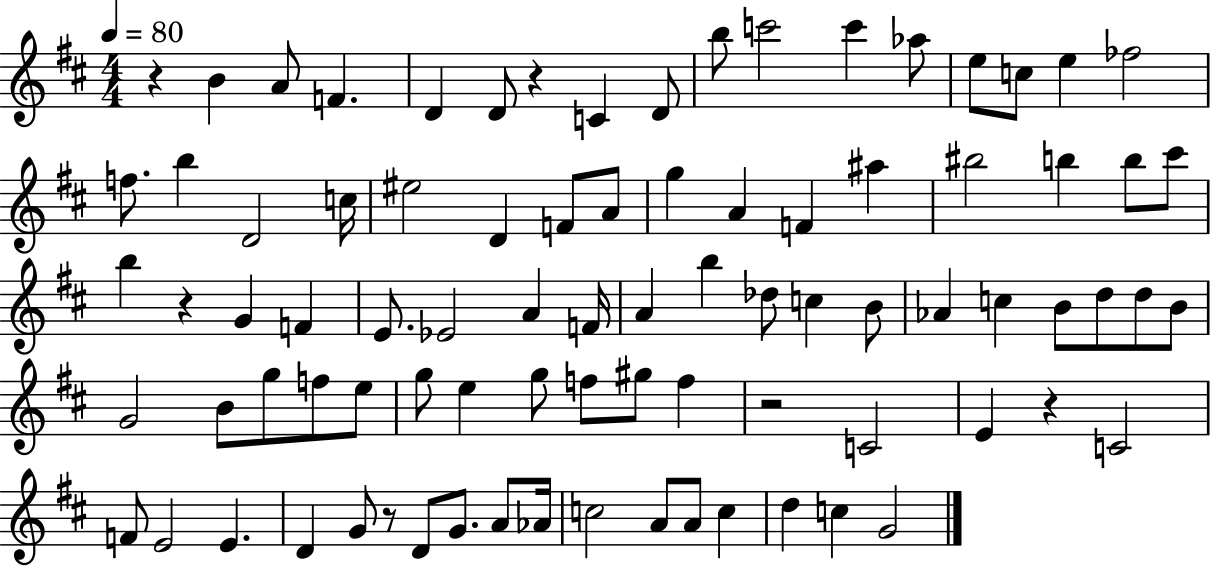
X:1
T:
M:4/4
L:1/8
Q:1/4=80
K:D
z2 B2 A =F3 | D2 D z2 =C2 D | b =c'4 =c'2 _a | e =c e2 _f4 |
=f3/2 b2 D4 =c/2 | ^e4 D2 =F A | g2 A2 =F2 ^a2 | ^b4 =b2 =b c' |
b2 z2 G2 =F2 | E3/2 _E4 A2 =F/2 | A2 b2 _d =c2 B | _A2 =c2 B d d B |
G4 B g =f e | g e2 g =f ^g =f2 | z4 =C4 | E2 z2 =C4 |
=F E4 E3 | D2 G z D G3/2 A _A/2 | =c4 A A =c2 | d2 =c2 G4 |]